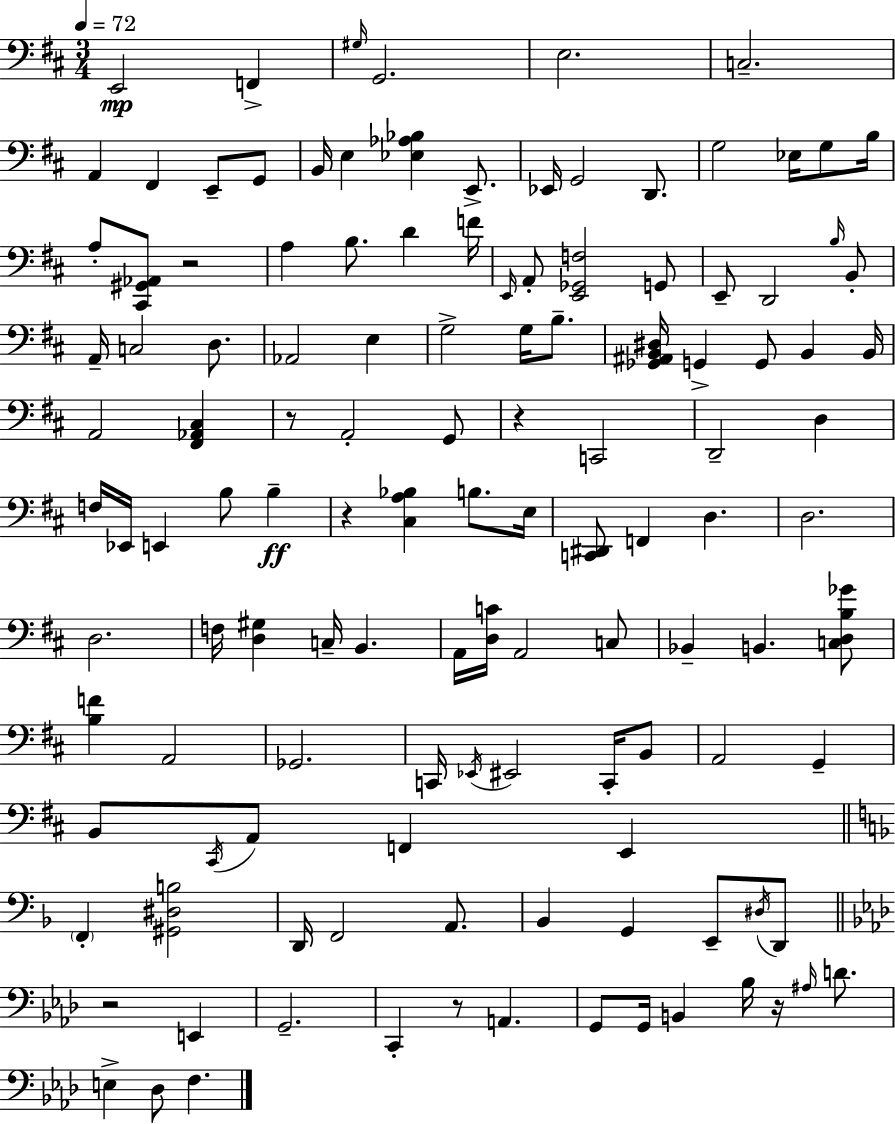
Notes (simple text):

E2/h F2/q {G#3/s} G2/h. E3/h. C3/h. A2/q F#2/q E2/e G2/e B2/s E3/q [Eb3,Ab3,Bb3]/q E2/e. Eb2/s G2/h D2/e. G3/h Eb3/s G3/e B3/s A3/e [C#2,G#2,Ab2]/e R/h A3/q B3/e. D4/q F4/s {E2/s} A2/e [E2,Gb2,F3]/h G2/e E2/e D2/h {B3/s} B2/e A2/s C3/h D3/e. Ab2/h E3/q G3/h G3/s B3/e. [Gb2,A#2,B2,D#3]/s G2/q G2/e B2/q B2/s A2/h [F#2,Ab2,C#3]/q R/e A2/h G2/e R/q C2/h D2/h D3/q F3/s Eb2/s E2/q B3/e B3/q R/q [C#3,A3,Bb3]/q B3/e. E3/s [C2,D#2]/e F2/q D3/q. D3/h. D3/h. F3/s [D3,G#3]/q C3/s B2/q. A2/s [D3,C4]/s A2/h C3/e Bb2/q B2/q. [C3,D3,B3,Gb4]/e [B3,F4]/q A2/h Gb2/h. C2/s {Eb2/s} E#2/h C2/s B2/e A2/h G2/q B2/e {C#2/s} A2/e F2/q E2/q F2/q [G#2,D#3,B3]/h D2/s F2/h A2/e. Bb2/q G2/q E2/e {D#3/s} D2/e R/h E2/q G2/h. C2/q R/e A2/q. G2/e G2/s B2/q Bb3/s R/s {A#3/s} D4/e. E3/q Db3/e F3/q.